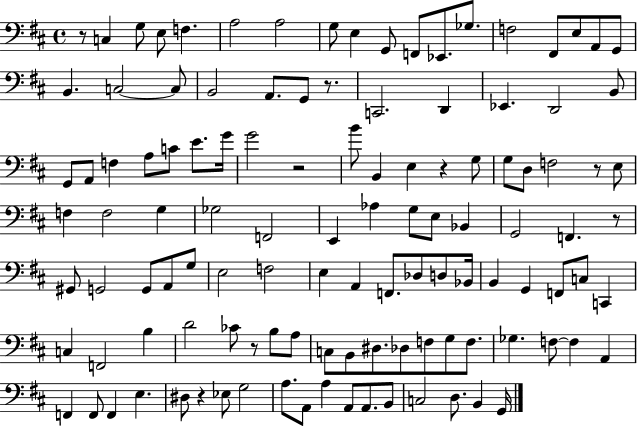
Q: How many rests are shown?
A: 8